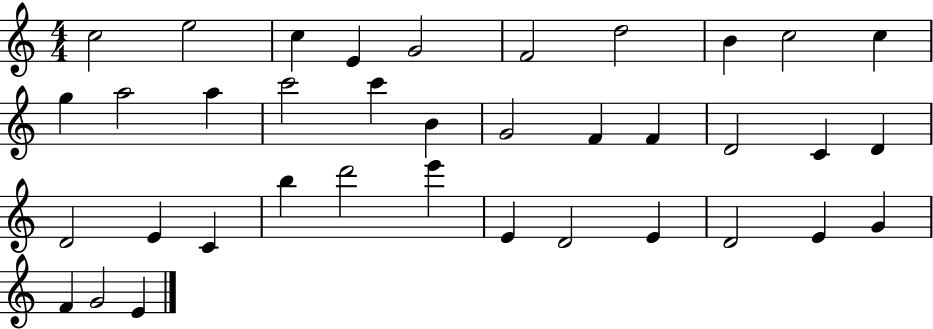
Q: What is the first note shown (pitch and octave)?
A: C5